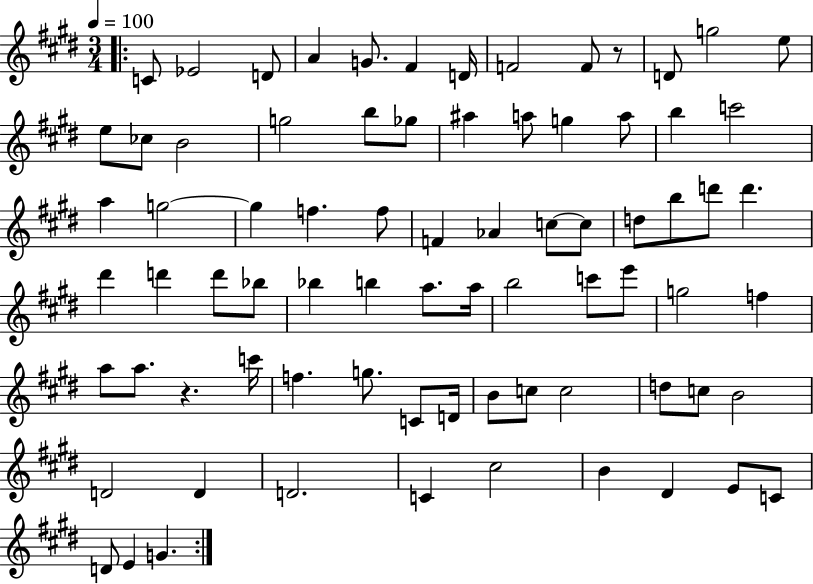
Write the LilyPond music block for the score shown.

{
  \clef treble
  \numericTimeSignature
  \time 3/4
  \key e \major
  \tempo 4 = 100
  \repeat volta 2 { \bar ".|:" c'8 ees'2 d'8 | a'4 g'8. fis'4 d'16 | f'2 f'8 r8 | d'8 g''2 e''8 | \break e''8 ces''8 b'2 | g''2 b''8 ges''8 | ais''4 a''8 g''4 a''8 | b''4 c'''2 | \break a''4 g''2~ | g''4 f''4. f''8 | f'4 aes'4 c''8~ c''8 | d''8 b''8 d'''8 d'''4. | \break dis'''4 d'''4 d'''8 bes''8 | bes''4 b''4 a''8. a''16 | b''2 c'''8 e'''8 | g''2 f''4 | \break a''8 a''8. r4. c'''16 | f''4. g''8. c'8 d'16 | b'8 c''8 c''2 | d''8 c''8 b'2 | \break d'2 d'4 | d'2. | c'4 cis''2 | b'4 dis'4 e'8 c'8 | \break d'8 e'4 g'4. | }
}